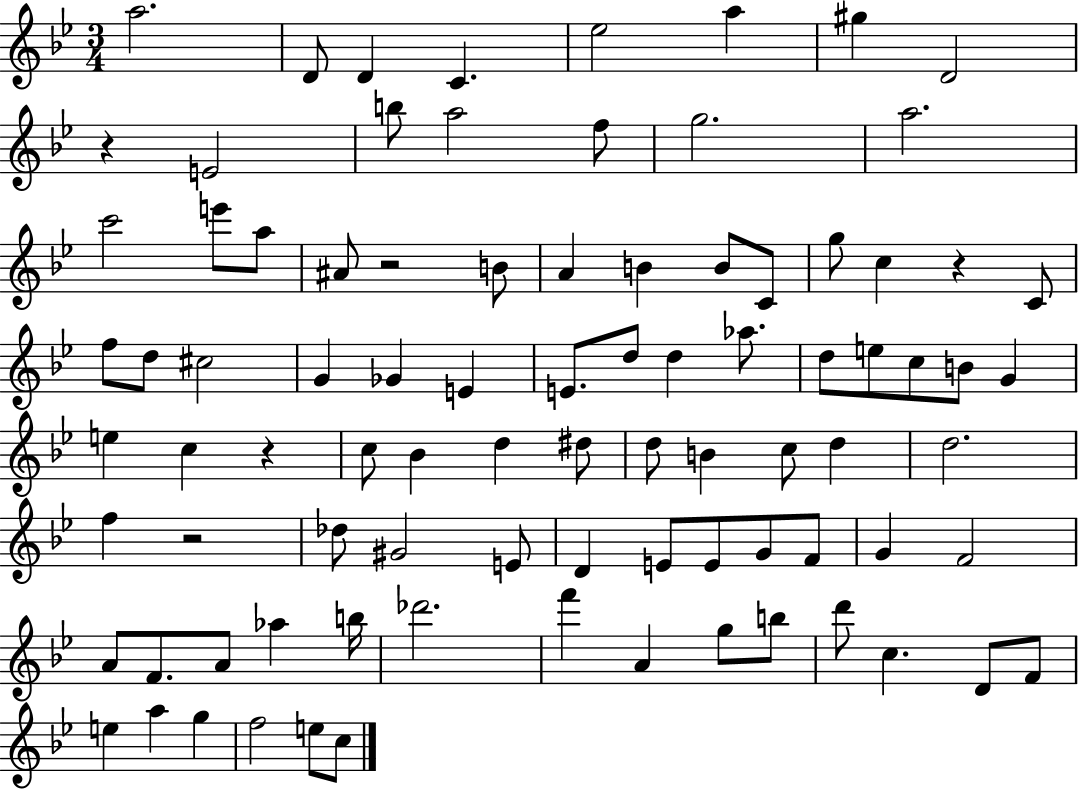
A5/h. D4/e D4/q C4/q. Eb5/h A5/q G#5/q D4/h R/q E4/h B5/e A5/h F5/e G5/h. A5/h. C6/h E6/e A5/e A#4/e R/h B4/e A4/q B4/q B4/e C4/e G5/e C5/q R/q C4/e F5/e D5/e C#5/h G4/q Gb4/q E4/q E4/e. D5/e D5/q Ab5/e. D5/e E5/e C5/e B4/e G4/q E5/q C5/q R/q C5/e Bb4/q D5/q D#5/e D5/e B4/q C5/e D5/q D5/h. F5/q R/h Db5/e G#4/h E4/e D4/q E4/e E4/e G4/e F4/e G4/q F4/h A4/e F4/e. A4/e Ab5/q B5/s Db6/h. F6/q A4/q G5/e B5/e D6/e C5/q. D4/e F4/e E5/q A5/q G5/q F5/h E5/e C5/e